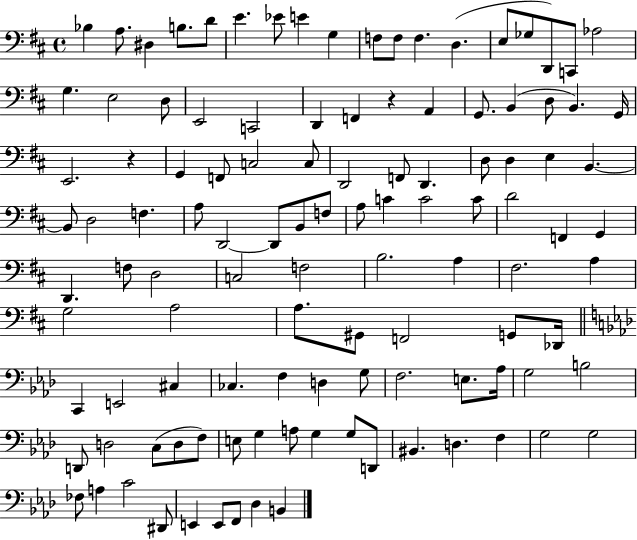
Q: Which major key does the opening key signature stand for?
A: D major